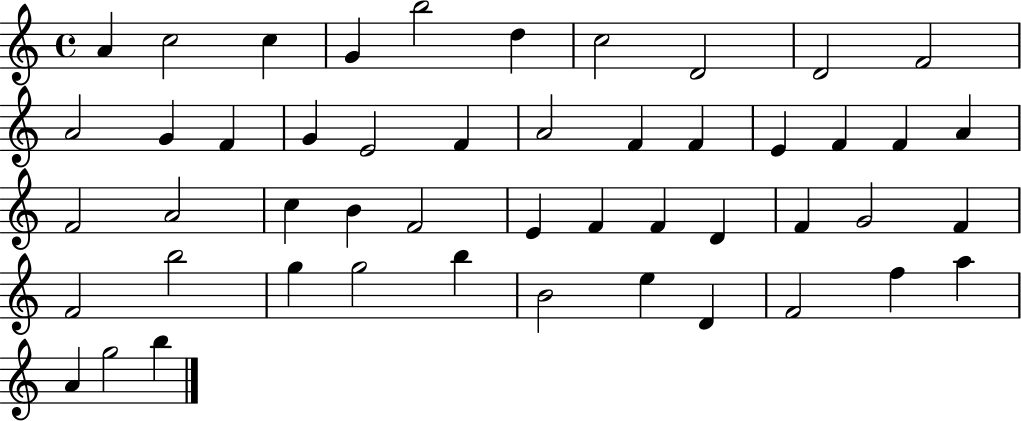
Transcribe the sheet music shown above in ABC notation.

X:1
T:
M:C
L:1/8
K:C
A2 c4 c2 | G2 b4 d2 | c4 D4 | D4 F4 |
A4 G2 F2 | G2 E4 F2 | A4 F2 F2 | E2 F2 F2 A2 |
F4 A4 | c2 B2 F4 | E2 F2 F2 D2 | F2 G4 F2 |
F4 b4 | g2 g4 b2 | B4 e2 D2 | F4 f2 a2 |
A2 g4 b2 |]